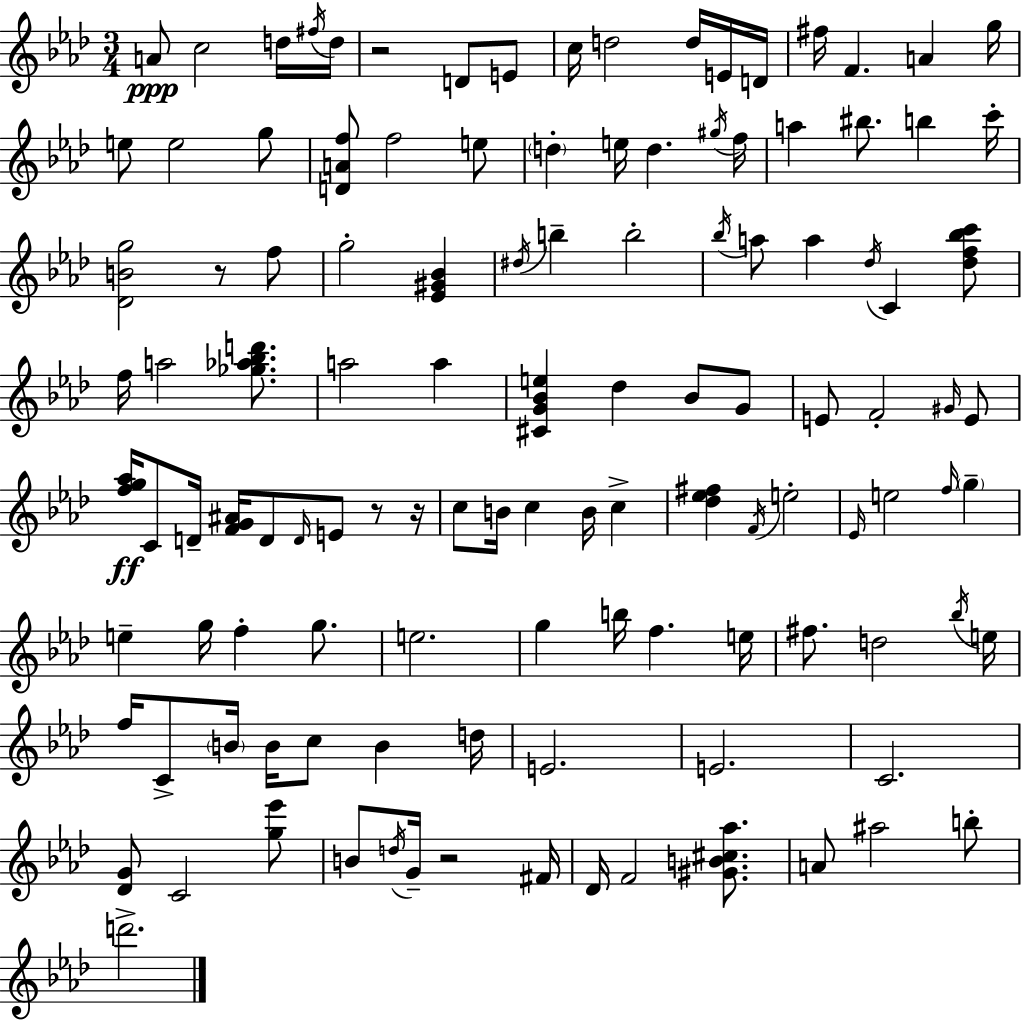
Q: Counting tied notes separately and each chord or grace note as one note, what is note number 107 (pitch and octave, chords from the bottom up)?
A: Db4